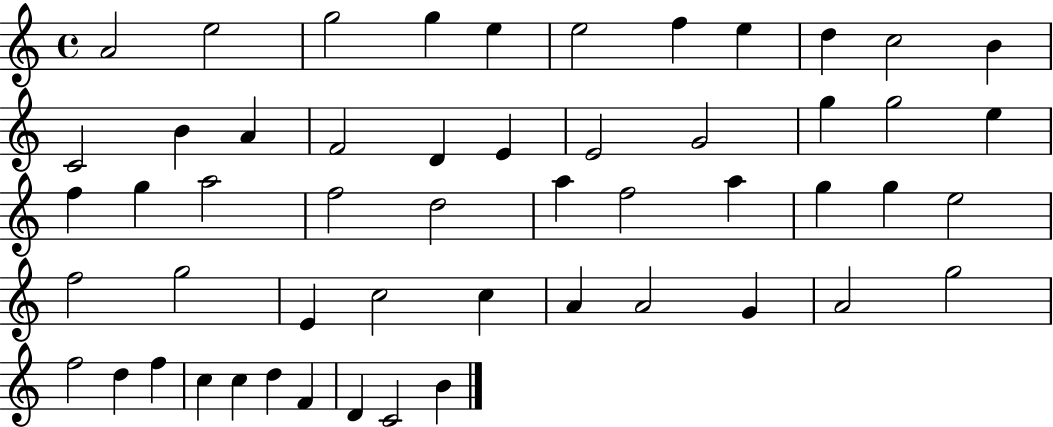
A4/h E5/h G5/h G5/q E5/q E5/h F5/q E5/q D5/q C5/h B4/q C4/h B4/q A4/q F4/h D4/q E4/q E4/h G4/h G5/q G5/h E5/q F5/q G5/q A5/h F5/h D5/h A5/q F5/h A5/q G5/q G5/q E5/h F5/h G5/h E4/q C5/h C5/q A4/q A4/h G4/q A4/h G5/h F5/h D5/q F5/q C5/q C5/q D5/q F4/q D4/q C4/h B4/q